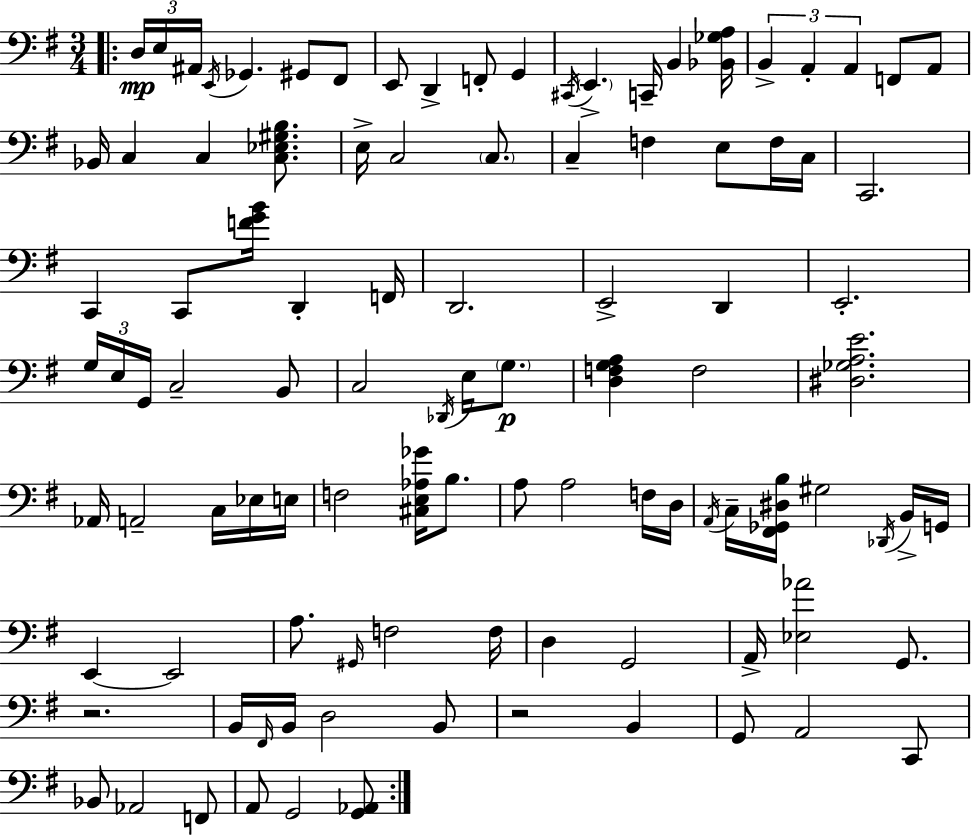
X:1
T:
M:3/4
L:1/8
K:Em clef=bass
|: (3!mp!D,/2 E,/2 ^A,,/2 {/E,,/2} _G,,3 ^G,, F,, | E,, !accent!D,,2 .=F,, G,,2 | {/^C,,/2} !accent!E,,3 !tenuto!=C,,/2 B,,2 [_B,,_G,A,]/2 | (3!accent!B,,2 .A,,2 A,,2 =F,, A,, |
_B,,/2 C,2 C,2 [C,_E,^G,=B,]3/2 | !accent!E,/2 C,4 C,3/2 | !tenuto!C,2 =F,2 E, =F,/2 C,/2 | C,,6 |
C,,2 C,, [=FGB]/2 .D,,2 =F,,/2 | D,,6 | !accent!E,,4 D,,2 | .E,,6 |
(3G,/2 E,/2 G,,/2 !tenuto!C,4 B,, | C,4 {/_D,,/2} E,/2 !p!G,3/2 | [D,=F,G,A,]2 =F,4 | [^D,_G,A,E]6 |
_A,,/2 !tenuto!=A,,4 C,/2 _E,/2 =E,/2 | =F,4 [^C,E,_A,_G]/2 B,3/2 | A, A,4 =F,/2 D,/2 | {/A,,/2} !tenuto!C,/2 [F,,_G,,^D,B,]/2 ^G,4 {/_D,,/2} !accent!B,,/2 =G,,/2 |
E,,2- E,,4 | A,3/2 {^G,,/2} =F,4 =F,/2 | D,2 G,,4 | !accent!A,,/2 [_E,_A]4 G,,3/2 |
z6 | B,,/2 {F,,/2} B,,/2 D,4 B,, | z4 B,,2 | G,, A,,4 C,, |
_B,, _A,,4 =F,, | A,, G,,4 [G,,_A,,] :|